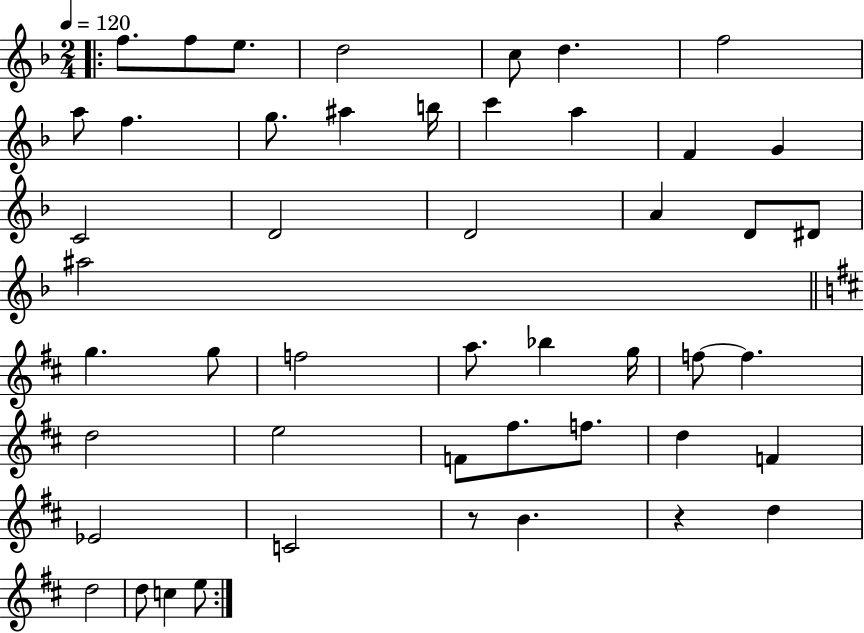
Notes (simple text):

F5/e. F5/e E5/e. D5/h C5/e D5/q. F5/h A5/e F5/q. G5/e. A#5/q B5/s C6/q A5/q F4/q G4/q C4/h D4/h D4/h A4/q D4/e D#4/e A#5/h G5/q. G5/e F5/h A5/e. Bb5/q G5/s F5/e F5/q. D5/h E5/h F4/e F#5/e. F5/e. D5/q F4/q Eb4/h C4/h R/e B4/q. R/q D5/q D5/h D5/e C5/q E5/e